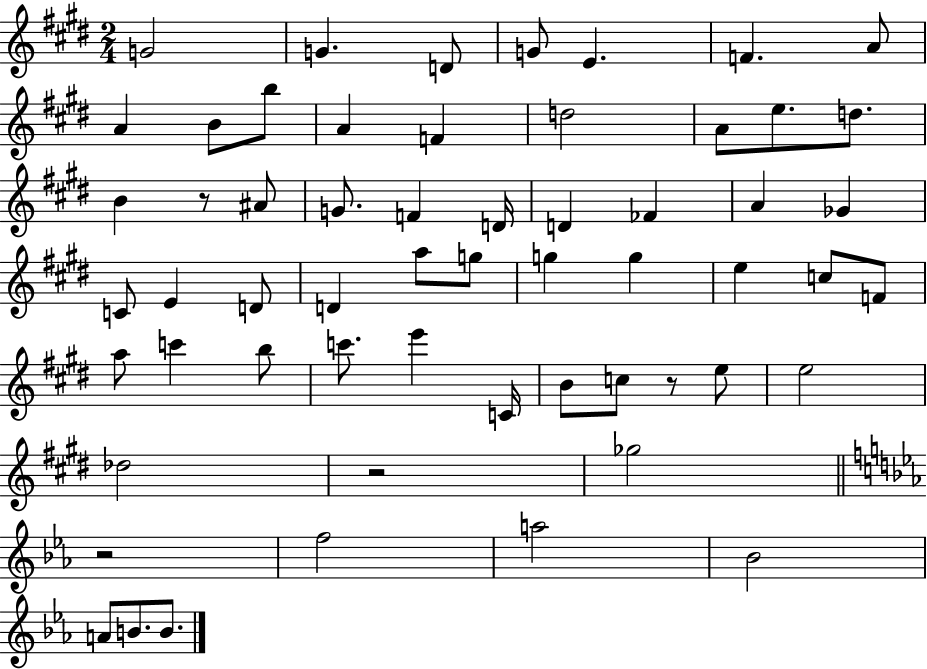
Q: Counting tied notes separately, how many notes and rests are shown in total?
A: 58